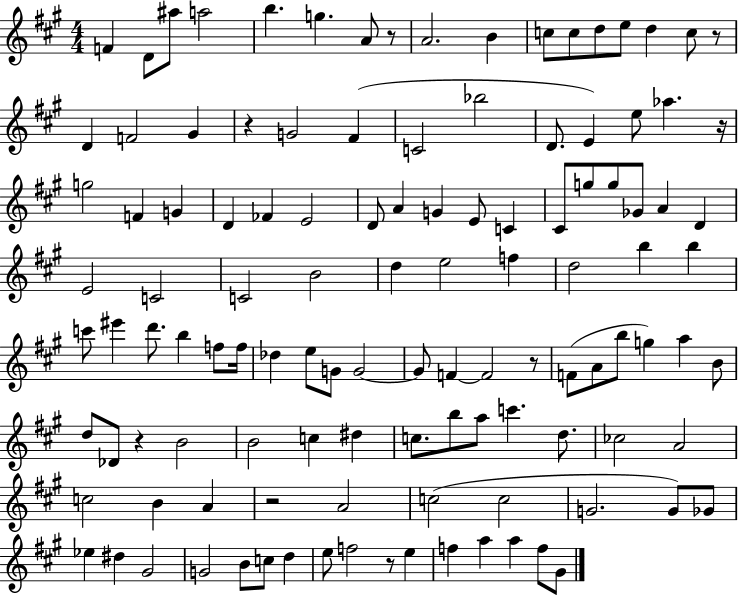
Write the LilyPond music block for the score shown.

{
  \clef treble
  \numericTimeSignature
  \time 4/4
  \key a \major
  f'4 d'8 ais''8 a''2 | b''4. g''4. a'8 r8 | a'2. b'4 | c''8 c''8 d''8 e''8 d''4 c''8 r8 | \break d'4 f'2 gis'4 | r4 g'2 fis'4( | c'2 bes''2 | d'8. e'4) e''8 aes''4. r16 | \break g''2 f'4 g'4 | d'4 fes'4 e'2 | d'8 a'4 g'4 e'8 c'4 | cis'8 g''8 g''8 ges'8 a'4 d'4 | \break e'2 c'2 | c'2 b'2 | d''4 e''2 f''4 | d''2 b''4 b''4 | \break c'''8 eis'''4 d'''8. b''4 f''8 f''16 | des''4 e''8 g'8 g'2~ | g'8 f'4~ f'2 r8 | f'8( a'8 b''8 g''4) a''4 b'8 | \break d''8 des'8 r4 b'2 | b'2 c''4 dis''4 | c''8. b''8 a''8 c'''4. d''8. | ces''2 a'2 | \break c''2 b'4 a'4 | r2 a'2 | c''2( c''2 | g'2. g'8) ges'8 | \break ees''4 dis''4 gis'2 | g'2 b'8 c''8 d''4 | e''8 f''2 r8 e''4 | f''4 a''4 a''4 f''8 gis'8 | \break \bar "|."
}